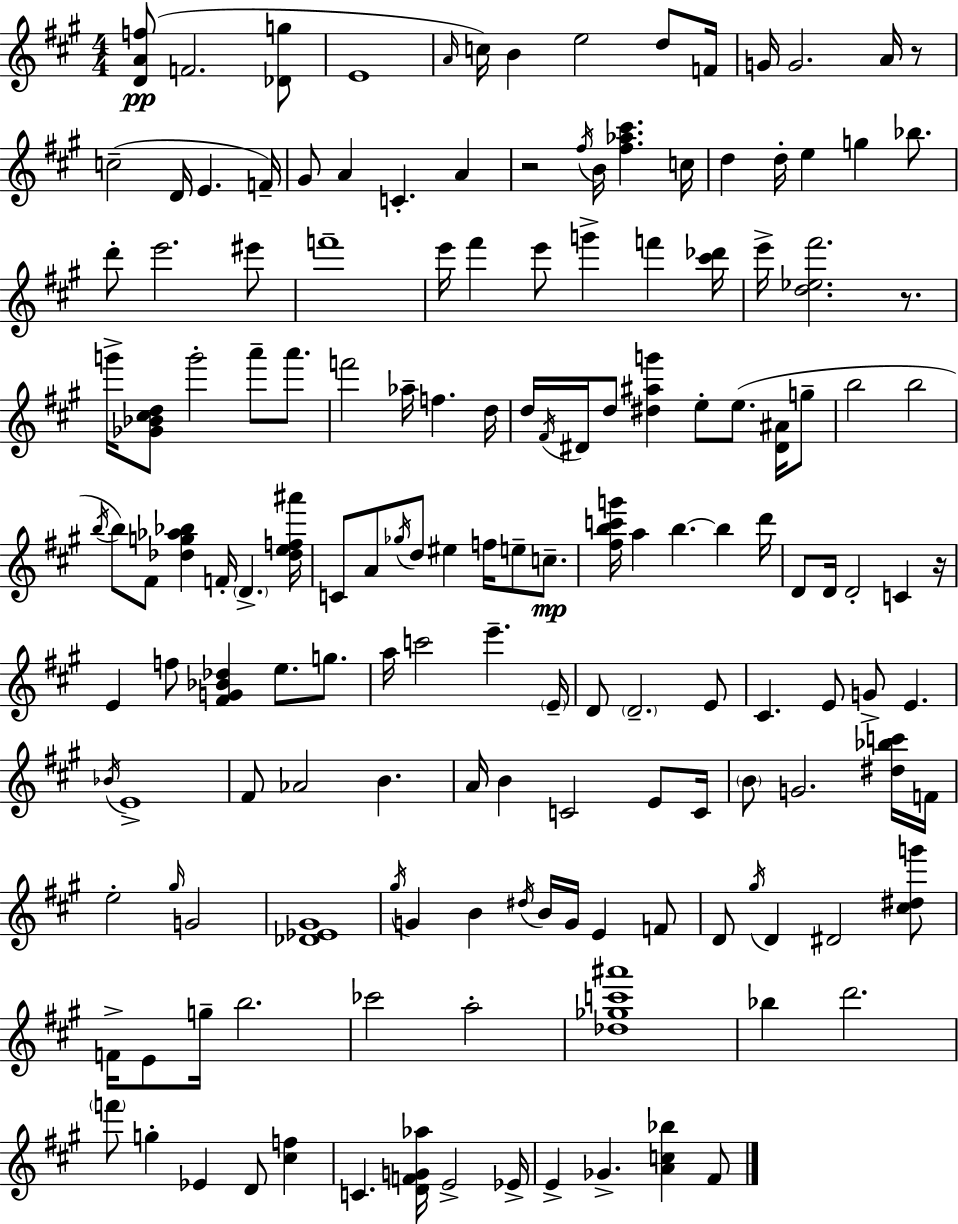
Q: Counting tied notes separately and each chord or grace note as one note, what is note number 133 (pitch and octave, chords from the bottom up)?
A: [C#5,D#5,G6]